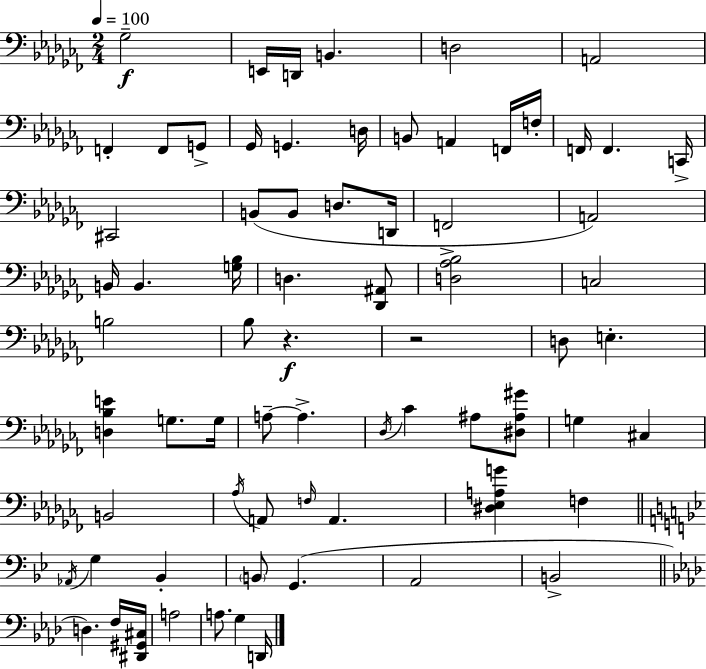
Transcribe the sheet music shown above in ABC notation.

X:1
T:
M:2/4
L:1/8
Q:1/4=100
K:Abm clef=bass
!f!!tenuto!G,4 | =E,,/2 =D,,/2 =B,,3 | =D,4 | =A,,4 |
.=F,,2 =F,, !accent!=G,, | G,,/2 =G,,3 =D,/2 | =B,, =A,,2 =F,,/2 .=F,/2 | =F,,/2 =F,,3 !accent!=C,,/2 |
^C,,4 | (=B,, =B,, =D,3/2 =D,,/2 | !accent!=F,,4 | =A,,4) |
=B,,/2 =B,,3 [=G,_B,]/2 | =D,3 [_D,,^A,,] | [=D,A,B,]4 | =C,4 |
=B,4 | B, !f!z3 | z4 | =D, .=E,3 |
[=D,B,=E]2 =G,3/2 =G,/2 | !tenuto!=A,- !accent!=A,3 | {/D,/2} C2 ^A, [^D,^A,^G] | =G,2 ^C,2 |
=B,,4 | {/A,/2} =A,, {=F,/2} =A,,3 | [^D,E,=A,=G]2 =F,2 ||
K:Bb clef=bass
{/_A,,/2} G,2 .B,,2 | =B,, (G,,3 | A,,4 | !accent!=B,,4 ||
K:Ab clef=bass
=D,3) F,/2 [^D,,^G,,^C,]/2 | =A,4 | =A,3/2 G,2 =D,,/2 |]